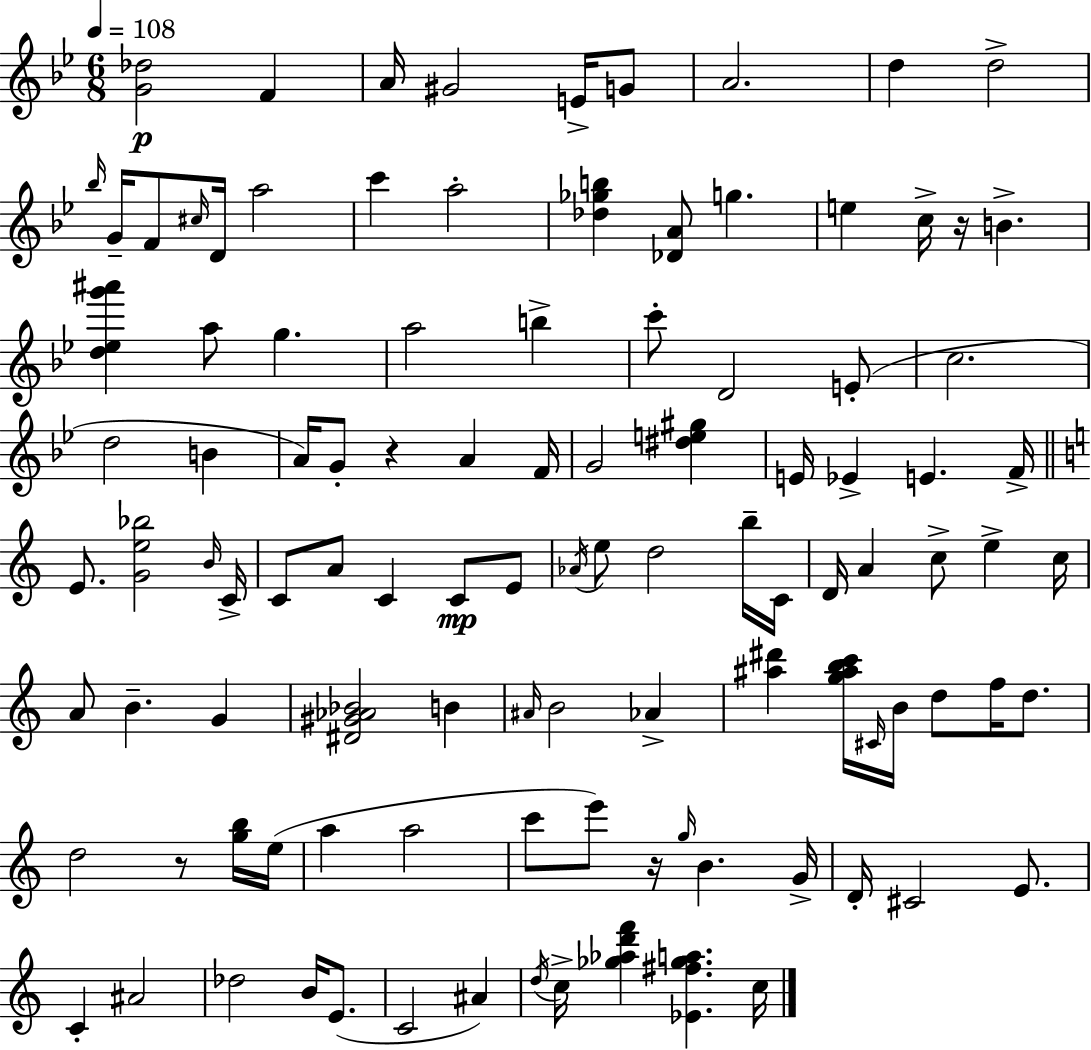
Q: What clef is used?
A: treble